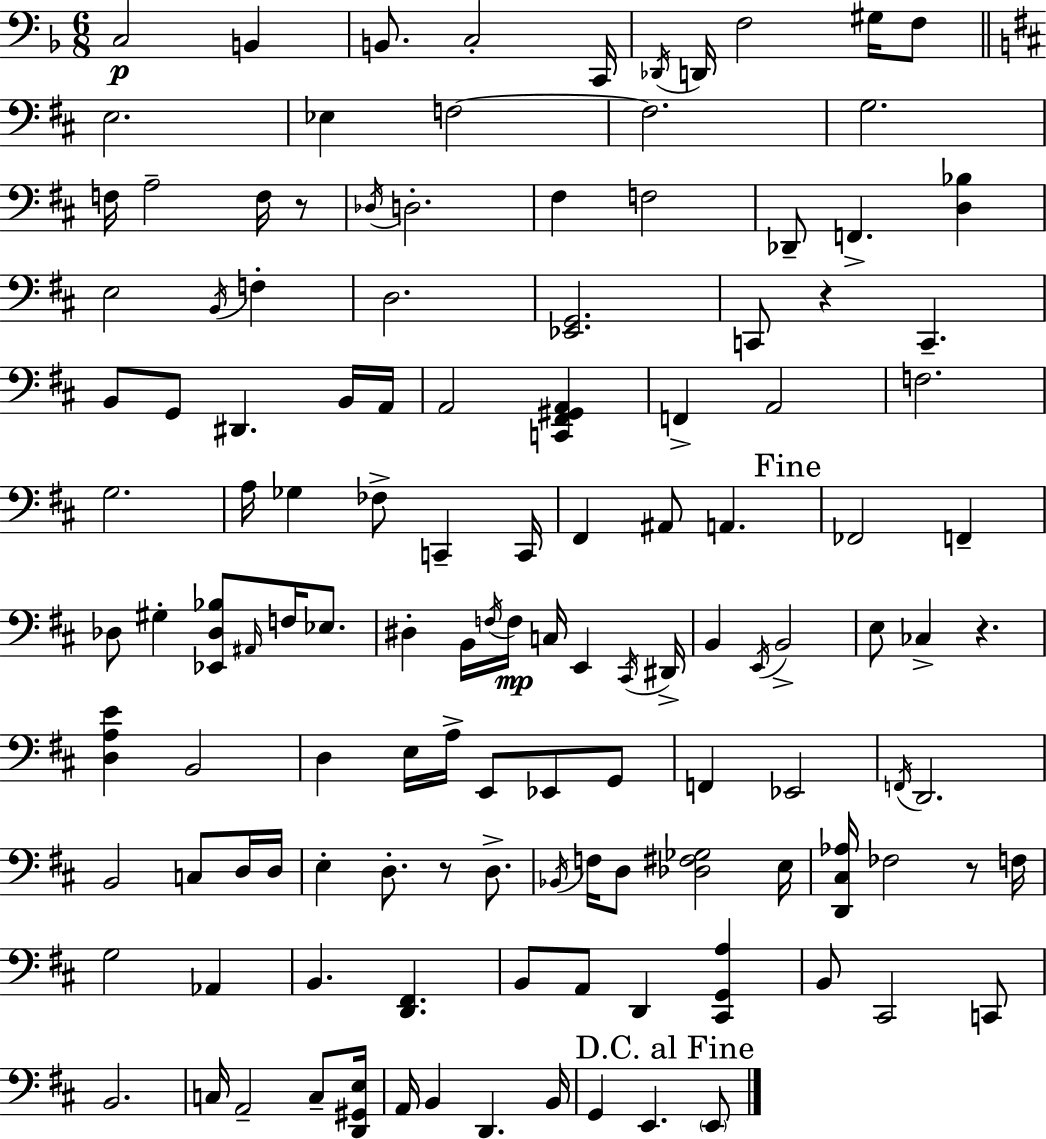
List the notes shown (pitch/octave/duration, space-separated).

C3/h B2/q B2/e. C3/h C2/s {Db2/s} D2/s F3/h G#3/s F3/e E3/h. Eb3/q F3/h F3/h. G3/h. F3/s A3/h F3/s R/e {Db3/s} D3/h. F#3/q F3/h Db2/e F2/q. [D3,Bb3]/q E3/h {B2/s} F3/q D3/h. [Eb2,G2]/h. C2/e R/q C2/q. B2/e G2/e D#2/q. B2/s A2/s A2/h [C2,F#2,G#2,A2]/q F2/q A2/h F3/h. G3/h. A3/s Gb3/q Fb3/e C2/q C2/s F#2/q A#2/e A2/q. Fb2/h F2/q Db3/e G#3/q [Eb2,Db3,Bb3]/e {A#2/s} F3/s Eb3/e. D#3/q B2/s {F3/s} F3/s C3/s E2/q {C#2/s} D#2/s B2/q {E2/s} B2/h E3/e Cb3/q R/q. [D3,A3,E4]/q B2/h D3/q E3/s A3/s E2/e Eb2/e G2/e F2/q Eb2/h {F2/s} D2/h. B2/h C3/e D3/s D3/s E3/q D3/e. R/e D3/e. {Bb2/s} F3/s D3/e [Db3,F#3,Gb3]/h E3/s [D2,C#3,Ab3]/s Fb3/h R/e F3/s G3/h Ab2/q B2/q. [D2,F#2]/q. B2/e A2/e D2/q [C#2,G2,A3]/q B2/e C#2/h C2/e B2/h. C3/s A2/h C3/e [D2,G#2,E3]/s A2/s B2/q D2/q. B2/s G2/q E2/q. E2/e